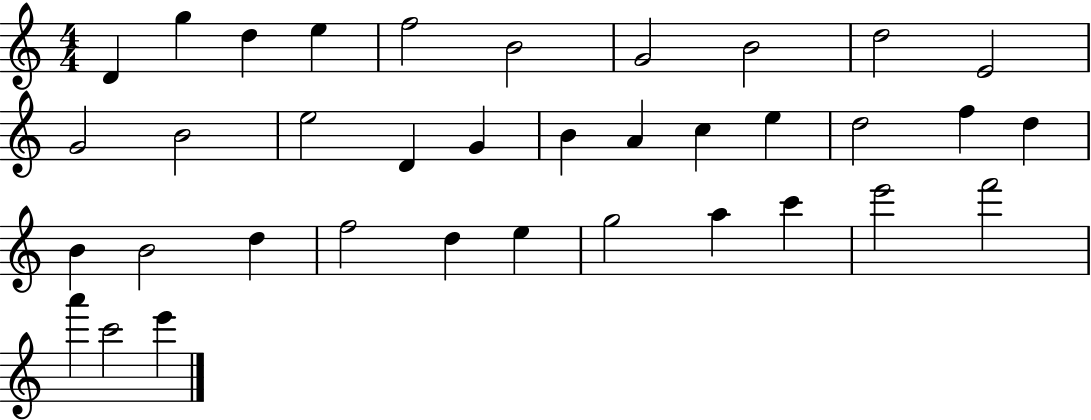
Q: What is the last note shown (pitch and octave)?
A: E6